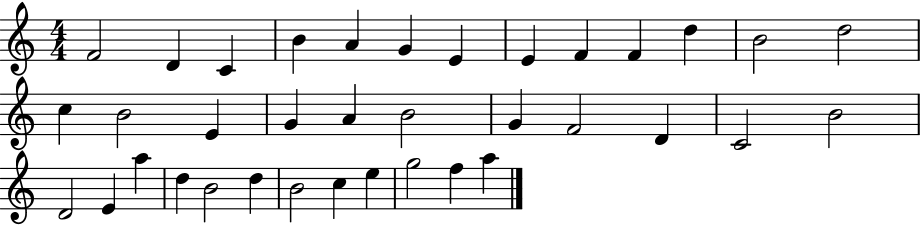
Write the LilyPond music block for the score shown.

{
  \clef treble
  \numericTimeSignature
  \time 4/4
  \key c \major
  f'2 d'4 c'4 | b'4 a'4 g'4 e'4 | e'4 f'4 f'4 d''4 | b'2 d''2 | \break c''4 b'2 e'4 | g'4 a'4 b'2 | g'4 f'2 d'4 | c'2 b'2 | \break d'2 e'4 a''4 | d''4 b'2 d''4 | b'2 c''4 e''4 | g''2 f''4 a''4 | \break \bar "|."
}